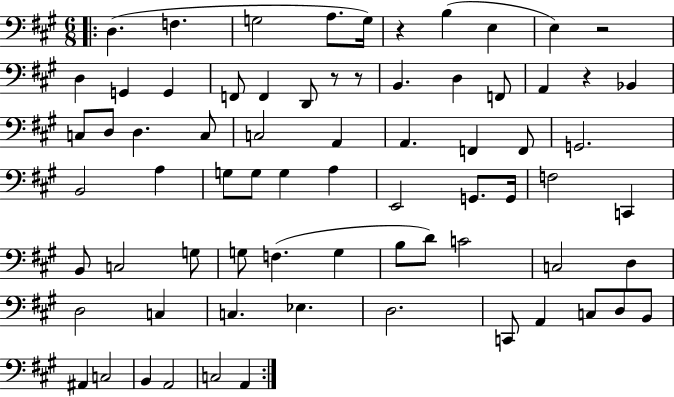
{
  \clef bass
  \numericTimeSignature
  \time 6/8
  \key a \major
  \repeat volta 2 { \bar ".|:" d4.( f4. | g2 a8. g16) | r4 b4( e4 | e4) r2 | \break d4 g,4 g,4 | f,8 f,4 d,8 r8 r8 | b,4. d4 f,8 | a,4 r4 bes,4 | \break c8 d8 d4. c8 | c2 a,4 | a,4. f,4 f,8 | g,2. | \break b,2 a4 | g8 g8 g4 a4 | e,2 g,8. g,16 | f2 c,4 | \break b,8 c2 g8 | g8 f4.( g4 | b8 d'8) c'2 | c2 d4 | \break d2 c4 | c4. ees4. | d2. | c,8 a,4 c8 d8 b,8 | \break ais,4 c2 | b,4 a,2 | c2 a,4 | }
}